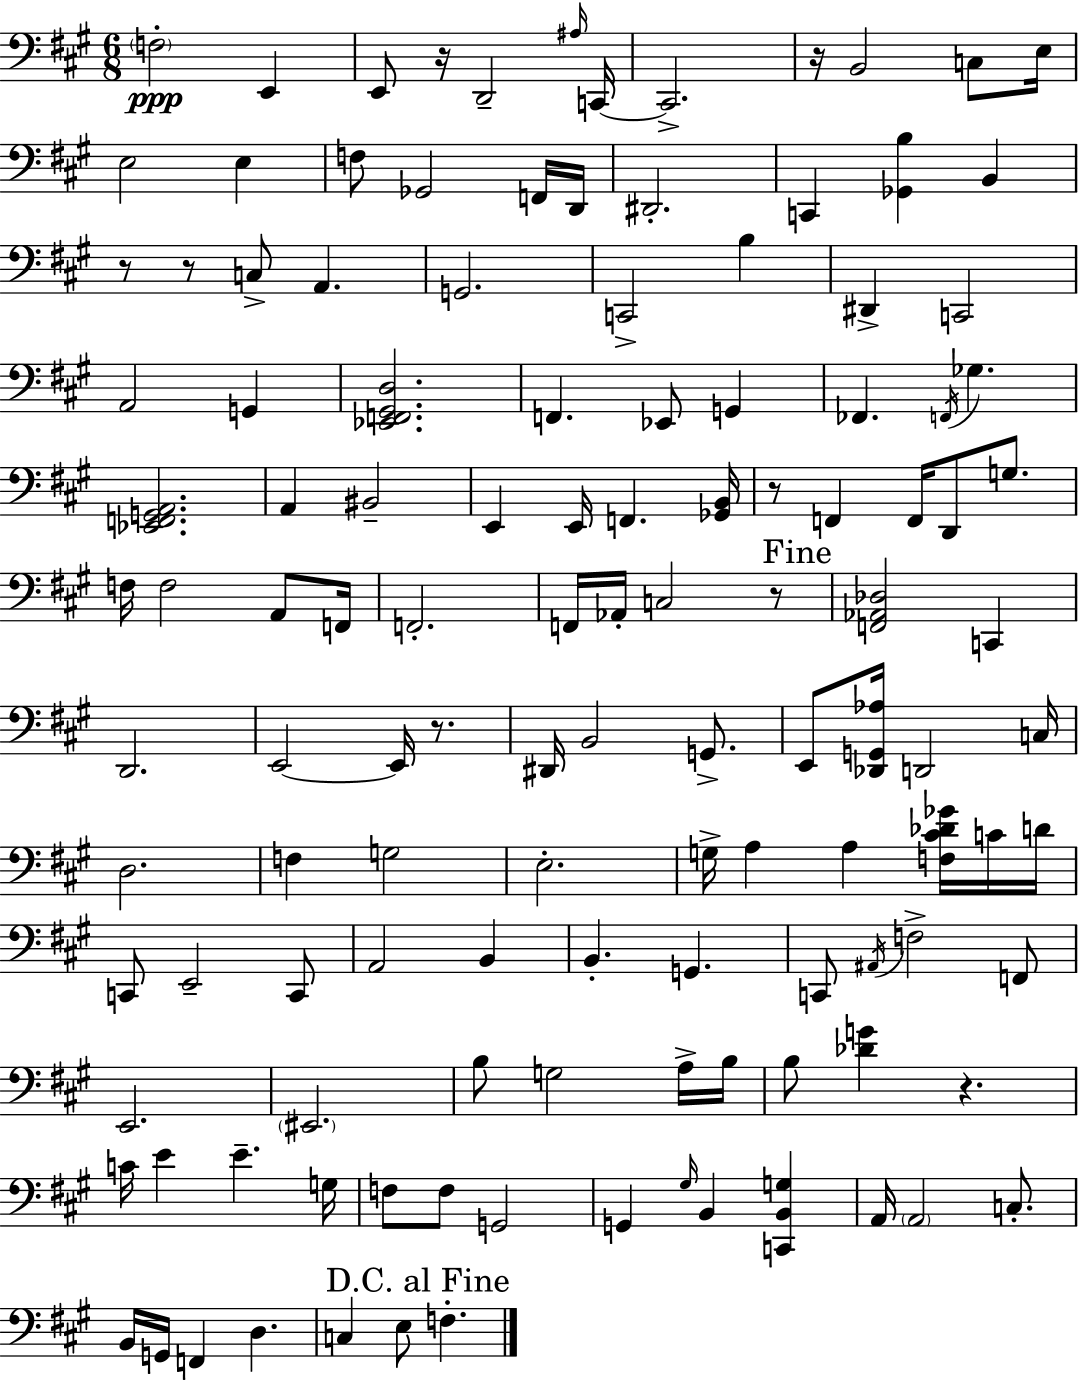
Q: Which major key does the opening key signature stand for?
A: A major